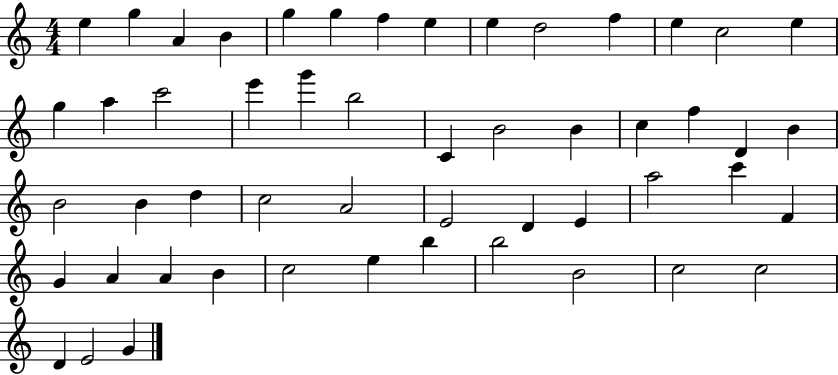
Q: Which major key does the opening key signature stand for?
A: C major